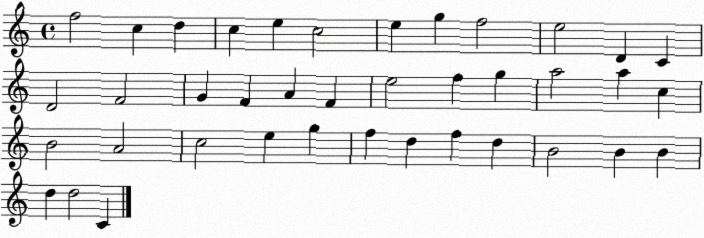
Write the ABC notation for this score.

X:1
T:
M:C
L:1/8
K:C
f4 c2 d2 | c2 e2 c4 | e2 g2 f4 | e4 D2 C2 |
D4 F4 | G2 F2 A2 F2 | e4 f2 g2 | a4 a2 c2 |
B4 A4 | c4 e2 g2 | f2 d2 f2 d2 | B4 B2 B2 |
d2 d4 C2 |]